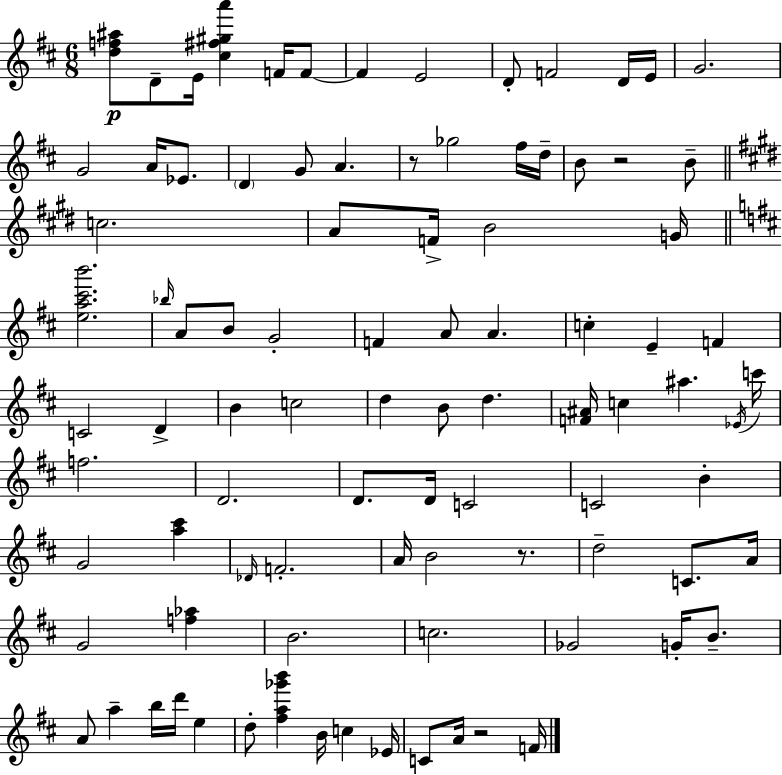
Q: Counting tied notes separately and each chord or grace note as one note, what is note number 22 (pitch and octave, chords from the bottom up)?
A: D5